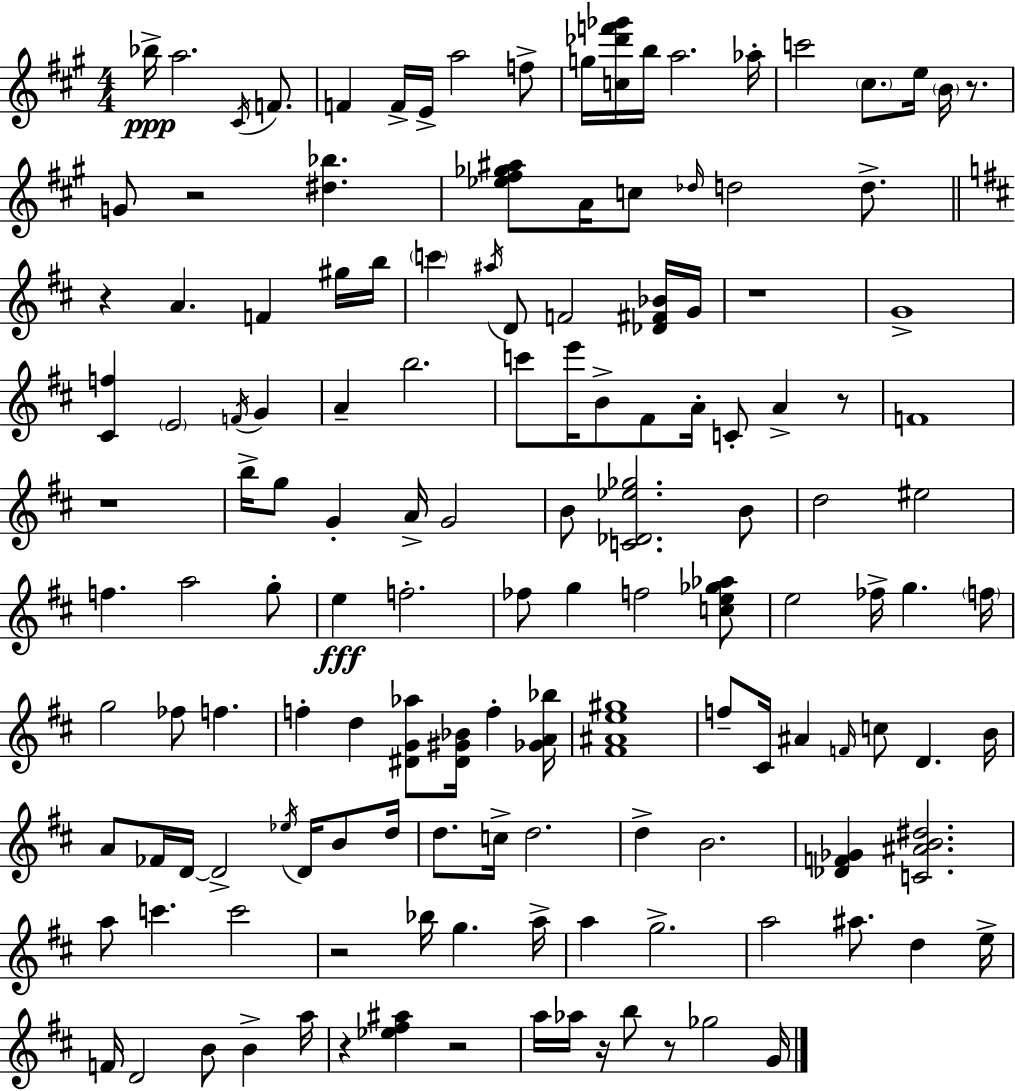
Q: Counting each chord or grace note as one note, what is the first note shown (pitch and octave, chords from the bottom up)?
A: Bb5